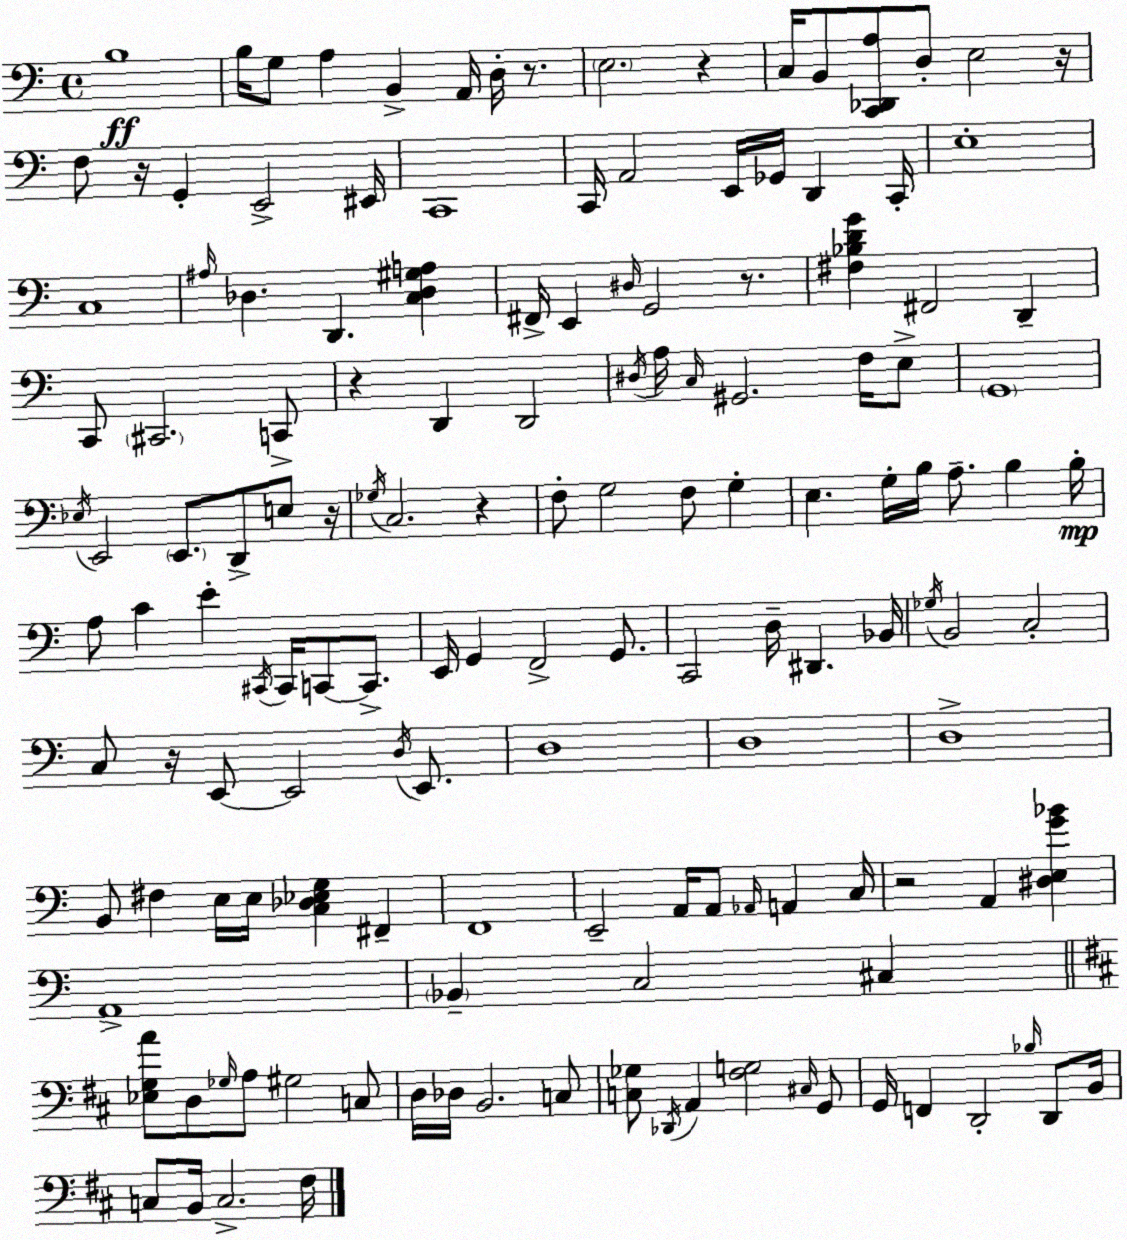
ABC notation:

X:1
T:
M:C
L:1/8
K:C clef=bass
!ff!B,8 | B,/2 G, A,2 !accent!B,,2 A,,/2 .D,/2 z3/2 | E,6 z2 | C,/2 B,, [C,,_D,,A,] .=D, E,4 z/2 |
F, z/2 .G,,2 !accent!E,,4 ^E,,/2 | C,,8 | C,,/2 A,,4 E,,/2 _G,,/2 D,,2 .C,,/2 | .E,8 |
C,8 | {^A,/2} _D,3 =D,,3 [C,_D,^G,=A,]2 | !accent!^F,,/2 E,,2 {^D,/2} G,,4 z3/2 | [^F,_B,DG]2 ^F,,4 !tenuto!D,,2 |
C,, ^C,,6 !accent!=C,, | z2 D,,2 D,,4 | {/^D,/2} A,/2 {C,/2} ^G,,6 F,/2 !accent!E, | G,,8 |
{/_E,/2} =E,,4 =E,,3/2 !accent!D,, =E, z/2 | {/_G,/2} C,6 z2 | .F, G,4 F, .G,2 | E,3 .G,/2 B,/2 !tenuto!A,3/2 B,2 !mp!.B,/2 |
A, C2 .E2 {/^C,,/2} ^C,,/2 =C,,- !accent!=C,,3/2 | E,,/2 G,,2 !accent!F,,4 G,,3/2 | C,,4 !tenuto!D,/2 ^D,,3 _B,,/2 | {/_G,/2} B,,4 .C,4 |
C, z/2 E,,- E,,4 {/D,/2} E,,3/2 | D,8 | D,8 | !accent!D,8 |
B,, ^F,2 E,/2 E,/2 [C,_D,_E,G,]2 !tenuto!^F,,2 | F,,8 | !tenuto!E,,4 A,,/2 A,, {_A,,/2} =A,,2 C,/2 | z4 A,,2 [^D,E,G_B]2 |
!accent!A,,8 | !tenuto!_B,,2 C,4 ^C,2 ||
K:Bm clef=bass
[_E,G,A] D, {_G,/2} A, ^G,4 =C, | D,/2 _D,/2 B,,6 =C, | [=C,_G,] {/_D,,/2} A,,2 [F,=G,]4 {^C,/2} =G,, | G,,/2 =F,,2 .D,,4 {_B,/2} D,, =B,,/2 |
=C, B,,/2 !accent!=C,6 F,/2 |]